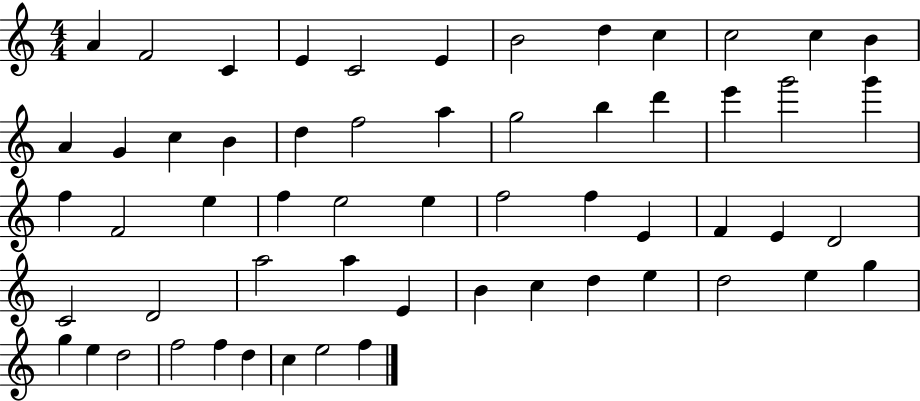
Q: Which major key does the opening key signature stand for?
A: C major